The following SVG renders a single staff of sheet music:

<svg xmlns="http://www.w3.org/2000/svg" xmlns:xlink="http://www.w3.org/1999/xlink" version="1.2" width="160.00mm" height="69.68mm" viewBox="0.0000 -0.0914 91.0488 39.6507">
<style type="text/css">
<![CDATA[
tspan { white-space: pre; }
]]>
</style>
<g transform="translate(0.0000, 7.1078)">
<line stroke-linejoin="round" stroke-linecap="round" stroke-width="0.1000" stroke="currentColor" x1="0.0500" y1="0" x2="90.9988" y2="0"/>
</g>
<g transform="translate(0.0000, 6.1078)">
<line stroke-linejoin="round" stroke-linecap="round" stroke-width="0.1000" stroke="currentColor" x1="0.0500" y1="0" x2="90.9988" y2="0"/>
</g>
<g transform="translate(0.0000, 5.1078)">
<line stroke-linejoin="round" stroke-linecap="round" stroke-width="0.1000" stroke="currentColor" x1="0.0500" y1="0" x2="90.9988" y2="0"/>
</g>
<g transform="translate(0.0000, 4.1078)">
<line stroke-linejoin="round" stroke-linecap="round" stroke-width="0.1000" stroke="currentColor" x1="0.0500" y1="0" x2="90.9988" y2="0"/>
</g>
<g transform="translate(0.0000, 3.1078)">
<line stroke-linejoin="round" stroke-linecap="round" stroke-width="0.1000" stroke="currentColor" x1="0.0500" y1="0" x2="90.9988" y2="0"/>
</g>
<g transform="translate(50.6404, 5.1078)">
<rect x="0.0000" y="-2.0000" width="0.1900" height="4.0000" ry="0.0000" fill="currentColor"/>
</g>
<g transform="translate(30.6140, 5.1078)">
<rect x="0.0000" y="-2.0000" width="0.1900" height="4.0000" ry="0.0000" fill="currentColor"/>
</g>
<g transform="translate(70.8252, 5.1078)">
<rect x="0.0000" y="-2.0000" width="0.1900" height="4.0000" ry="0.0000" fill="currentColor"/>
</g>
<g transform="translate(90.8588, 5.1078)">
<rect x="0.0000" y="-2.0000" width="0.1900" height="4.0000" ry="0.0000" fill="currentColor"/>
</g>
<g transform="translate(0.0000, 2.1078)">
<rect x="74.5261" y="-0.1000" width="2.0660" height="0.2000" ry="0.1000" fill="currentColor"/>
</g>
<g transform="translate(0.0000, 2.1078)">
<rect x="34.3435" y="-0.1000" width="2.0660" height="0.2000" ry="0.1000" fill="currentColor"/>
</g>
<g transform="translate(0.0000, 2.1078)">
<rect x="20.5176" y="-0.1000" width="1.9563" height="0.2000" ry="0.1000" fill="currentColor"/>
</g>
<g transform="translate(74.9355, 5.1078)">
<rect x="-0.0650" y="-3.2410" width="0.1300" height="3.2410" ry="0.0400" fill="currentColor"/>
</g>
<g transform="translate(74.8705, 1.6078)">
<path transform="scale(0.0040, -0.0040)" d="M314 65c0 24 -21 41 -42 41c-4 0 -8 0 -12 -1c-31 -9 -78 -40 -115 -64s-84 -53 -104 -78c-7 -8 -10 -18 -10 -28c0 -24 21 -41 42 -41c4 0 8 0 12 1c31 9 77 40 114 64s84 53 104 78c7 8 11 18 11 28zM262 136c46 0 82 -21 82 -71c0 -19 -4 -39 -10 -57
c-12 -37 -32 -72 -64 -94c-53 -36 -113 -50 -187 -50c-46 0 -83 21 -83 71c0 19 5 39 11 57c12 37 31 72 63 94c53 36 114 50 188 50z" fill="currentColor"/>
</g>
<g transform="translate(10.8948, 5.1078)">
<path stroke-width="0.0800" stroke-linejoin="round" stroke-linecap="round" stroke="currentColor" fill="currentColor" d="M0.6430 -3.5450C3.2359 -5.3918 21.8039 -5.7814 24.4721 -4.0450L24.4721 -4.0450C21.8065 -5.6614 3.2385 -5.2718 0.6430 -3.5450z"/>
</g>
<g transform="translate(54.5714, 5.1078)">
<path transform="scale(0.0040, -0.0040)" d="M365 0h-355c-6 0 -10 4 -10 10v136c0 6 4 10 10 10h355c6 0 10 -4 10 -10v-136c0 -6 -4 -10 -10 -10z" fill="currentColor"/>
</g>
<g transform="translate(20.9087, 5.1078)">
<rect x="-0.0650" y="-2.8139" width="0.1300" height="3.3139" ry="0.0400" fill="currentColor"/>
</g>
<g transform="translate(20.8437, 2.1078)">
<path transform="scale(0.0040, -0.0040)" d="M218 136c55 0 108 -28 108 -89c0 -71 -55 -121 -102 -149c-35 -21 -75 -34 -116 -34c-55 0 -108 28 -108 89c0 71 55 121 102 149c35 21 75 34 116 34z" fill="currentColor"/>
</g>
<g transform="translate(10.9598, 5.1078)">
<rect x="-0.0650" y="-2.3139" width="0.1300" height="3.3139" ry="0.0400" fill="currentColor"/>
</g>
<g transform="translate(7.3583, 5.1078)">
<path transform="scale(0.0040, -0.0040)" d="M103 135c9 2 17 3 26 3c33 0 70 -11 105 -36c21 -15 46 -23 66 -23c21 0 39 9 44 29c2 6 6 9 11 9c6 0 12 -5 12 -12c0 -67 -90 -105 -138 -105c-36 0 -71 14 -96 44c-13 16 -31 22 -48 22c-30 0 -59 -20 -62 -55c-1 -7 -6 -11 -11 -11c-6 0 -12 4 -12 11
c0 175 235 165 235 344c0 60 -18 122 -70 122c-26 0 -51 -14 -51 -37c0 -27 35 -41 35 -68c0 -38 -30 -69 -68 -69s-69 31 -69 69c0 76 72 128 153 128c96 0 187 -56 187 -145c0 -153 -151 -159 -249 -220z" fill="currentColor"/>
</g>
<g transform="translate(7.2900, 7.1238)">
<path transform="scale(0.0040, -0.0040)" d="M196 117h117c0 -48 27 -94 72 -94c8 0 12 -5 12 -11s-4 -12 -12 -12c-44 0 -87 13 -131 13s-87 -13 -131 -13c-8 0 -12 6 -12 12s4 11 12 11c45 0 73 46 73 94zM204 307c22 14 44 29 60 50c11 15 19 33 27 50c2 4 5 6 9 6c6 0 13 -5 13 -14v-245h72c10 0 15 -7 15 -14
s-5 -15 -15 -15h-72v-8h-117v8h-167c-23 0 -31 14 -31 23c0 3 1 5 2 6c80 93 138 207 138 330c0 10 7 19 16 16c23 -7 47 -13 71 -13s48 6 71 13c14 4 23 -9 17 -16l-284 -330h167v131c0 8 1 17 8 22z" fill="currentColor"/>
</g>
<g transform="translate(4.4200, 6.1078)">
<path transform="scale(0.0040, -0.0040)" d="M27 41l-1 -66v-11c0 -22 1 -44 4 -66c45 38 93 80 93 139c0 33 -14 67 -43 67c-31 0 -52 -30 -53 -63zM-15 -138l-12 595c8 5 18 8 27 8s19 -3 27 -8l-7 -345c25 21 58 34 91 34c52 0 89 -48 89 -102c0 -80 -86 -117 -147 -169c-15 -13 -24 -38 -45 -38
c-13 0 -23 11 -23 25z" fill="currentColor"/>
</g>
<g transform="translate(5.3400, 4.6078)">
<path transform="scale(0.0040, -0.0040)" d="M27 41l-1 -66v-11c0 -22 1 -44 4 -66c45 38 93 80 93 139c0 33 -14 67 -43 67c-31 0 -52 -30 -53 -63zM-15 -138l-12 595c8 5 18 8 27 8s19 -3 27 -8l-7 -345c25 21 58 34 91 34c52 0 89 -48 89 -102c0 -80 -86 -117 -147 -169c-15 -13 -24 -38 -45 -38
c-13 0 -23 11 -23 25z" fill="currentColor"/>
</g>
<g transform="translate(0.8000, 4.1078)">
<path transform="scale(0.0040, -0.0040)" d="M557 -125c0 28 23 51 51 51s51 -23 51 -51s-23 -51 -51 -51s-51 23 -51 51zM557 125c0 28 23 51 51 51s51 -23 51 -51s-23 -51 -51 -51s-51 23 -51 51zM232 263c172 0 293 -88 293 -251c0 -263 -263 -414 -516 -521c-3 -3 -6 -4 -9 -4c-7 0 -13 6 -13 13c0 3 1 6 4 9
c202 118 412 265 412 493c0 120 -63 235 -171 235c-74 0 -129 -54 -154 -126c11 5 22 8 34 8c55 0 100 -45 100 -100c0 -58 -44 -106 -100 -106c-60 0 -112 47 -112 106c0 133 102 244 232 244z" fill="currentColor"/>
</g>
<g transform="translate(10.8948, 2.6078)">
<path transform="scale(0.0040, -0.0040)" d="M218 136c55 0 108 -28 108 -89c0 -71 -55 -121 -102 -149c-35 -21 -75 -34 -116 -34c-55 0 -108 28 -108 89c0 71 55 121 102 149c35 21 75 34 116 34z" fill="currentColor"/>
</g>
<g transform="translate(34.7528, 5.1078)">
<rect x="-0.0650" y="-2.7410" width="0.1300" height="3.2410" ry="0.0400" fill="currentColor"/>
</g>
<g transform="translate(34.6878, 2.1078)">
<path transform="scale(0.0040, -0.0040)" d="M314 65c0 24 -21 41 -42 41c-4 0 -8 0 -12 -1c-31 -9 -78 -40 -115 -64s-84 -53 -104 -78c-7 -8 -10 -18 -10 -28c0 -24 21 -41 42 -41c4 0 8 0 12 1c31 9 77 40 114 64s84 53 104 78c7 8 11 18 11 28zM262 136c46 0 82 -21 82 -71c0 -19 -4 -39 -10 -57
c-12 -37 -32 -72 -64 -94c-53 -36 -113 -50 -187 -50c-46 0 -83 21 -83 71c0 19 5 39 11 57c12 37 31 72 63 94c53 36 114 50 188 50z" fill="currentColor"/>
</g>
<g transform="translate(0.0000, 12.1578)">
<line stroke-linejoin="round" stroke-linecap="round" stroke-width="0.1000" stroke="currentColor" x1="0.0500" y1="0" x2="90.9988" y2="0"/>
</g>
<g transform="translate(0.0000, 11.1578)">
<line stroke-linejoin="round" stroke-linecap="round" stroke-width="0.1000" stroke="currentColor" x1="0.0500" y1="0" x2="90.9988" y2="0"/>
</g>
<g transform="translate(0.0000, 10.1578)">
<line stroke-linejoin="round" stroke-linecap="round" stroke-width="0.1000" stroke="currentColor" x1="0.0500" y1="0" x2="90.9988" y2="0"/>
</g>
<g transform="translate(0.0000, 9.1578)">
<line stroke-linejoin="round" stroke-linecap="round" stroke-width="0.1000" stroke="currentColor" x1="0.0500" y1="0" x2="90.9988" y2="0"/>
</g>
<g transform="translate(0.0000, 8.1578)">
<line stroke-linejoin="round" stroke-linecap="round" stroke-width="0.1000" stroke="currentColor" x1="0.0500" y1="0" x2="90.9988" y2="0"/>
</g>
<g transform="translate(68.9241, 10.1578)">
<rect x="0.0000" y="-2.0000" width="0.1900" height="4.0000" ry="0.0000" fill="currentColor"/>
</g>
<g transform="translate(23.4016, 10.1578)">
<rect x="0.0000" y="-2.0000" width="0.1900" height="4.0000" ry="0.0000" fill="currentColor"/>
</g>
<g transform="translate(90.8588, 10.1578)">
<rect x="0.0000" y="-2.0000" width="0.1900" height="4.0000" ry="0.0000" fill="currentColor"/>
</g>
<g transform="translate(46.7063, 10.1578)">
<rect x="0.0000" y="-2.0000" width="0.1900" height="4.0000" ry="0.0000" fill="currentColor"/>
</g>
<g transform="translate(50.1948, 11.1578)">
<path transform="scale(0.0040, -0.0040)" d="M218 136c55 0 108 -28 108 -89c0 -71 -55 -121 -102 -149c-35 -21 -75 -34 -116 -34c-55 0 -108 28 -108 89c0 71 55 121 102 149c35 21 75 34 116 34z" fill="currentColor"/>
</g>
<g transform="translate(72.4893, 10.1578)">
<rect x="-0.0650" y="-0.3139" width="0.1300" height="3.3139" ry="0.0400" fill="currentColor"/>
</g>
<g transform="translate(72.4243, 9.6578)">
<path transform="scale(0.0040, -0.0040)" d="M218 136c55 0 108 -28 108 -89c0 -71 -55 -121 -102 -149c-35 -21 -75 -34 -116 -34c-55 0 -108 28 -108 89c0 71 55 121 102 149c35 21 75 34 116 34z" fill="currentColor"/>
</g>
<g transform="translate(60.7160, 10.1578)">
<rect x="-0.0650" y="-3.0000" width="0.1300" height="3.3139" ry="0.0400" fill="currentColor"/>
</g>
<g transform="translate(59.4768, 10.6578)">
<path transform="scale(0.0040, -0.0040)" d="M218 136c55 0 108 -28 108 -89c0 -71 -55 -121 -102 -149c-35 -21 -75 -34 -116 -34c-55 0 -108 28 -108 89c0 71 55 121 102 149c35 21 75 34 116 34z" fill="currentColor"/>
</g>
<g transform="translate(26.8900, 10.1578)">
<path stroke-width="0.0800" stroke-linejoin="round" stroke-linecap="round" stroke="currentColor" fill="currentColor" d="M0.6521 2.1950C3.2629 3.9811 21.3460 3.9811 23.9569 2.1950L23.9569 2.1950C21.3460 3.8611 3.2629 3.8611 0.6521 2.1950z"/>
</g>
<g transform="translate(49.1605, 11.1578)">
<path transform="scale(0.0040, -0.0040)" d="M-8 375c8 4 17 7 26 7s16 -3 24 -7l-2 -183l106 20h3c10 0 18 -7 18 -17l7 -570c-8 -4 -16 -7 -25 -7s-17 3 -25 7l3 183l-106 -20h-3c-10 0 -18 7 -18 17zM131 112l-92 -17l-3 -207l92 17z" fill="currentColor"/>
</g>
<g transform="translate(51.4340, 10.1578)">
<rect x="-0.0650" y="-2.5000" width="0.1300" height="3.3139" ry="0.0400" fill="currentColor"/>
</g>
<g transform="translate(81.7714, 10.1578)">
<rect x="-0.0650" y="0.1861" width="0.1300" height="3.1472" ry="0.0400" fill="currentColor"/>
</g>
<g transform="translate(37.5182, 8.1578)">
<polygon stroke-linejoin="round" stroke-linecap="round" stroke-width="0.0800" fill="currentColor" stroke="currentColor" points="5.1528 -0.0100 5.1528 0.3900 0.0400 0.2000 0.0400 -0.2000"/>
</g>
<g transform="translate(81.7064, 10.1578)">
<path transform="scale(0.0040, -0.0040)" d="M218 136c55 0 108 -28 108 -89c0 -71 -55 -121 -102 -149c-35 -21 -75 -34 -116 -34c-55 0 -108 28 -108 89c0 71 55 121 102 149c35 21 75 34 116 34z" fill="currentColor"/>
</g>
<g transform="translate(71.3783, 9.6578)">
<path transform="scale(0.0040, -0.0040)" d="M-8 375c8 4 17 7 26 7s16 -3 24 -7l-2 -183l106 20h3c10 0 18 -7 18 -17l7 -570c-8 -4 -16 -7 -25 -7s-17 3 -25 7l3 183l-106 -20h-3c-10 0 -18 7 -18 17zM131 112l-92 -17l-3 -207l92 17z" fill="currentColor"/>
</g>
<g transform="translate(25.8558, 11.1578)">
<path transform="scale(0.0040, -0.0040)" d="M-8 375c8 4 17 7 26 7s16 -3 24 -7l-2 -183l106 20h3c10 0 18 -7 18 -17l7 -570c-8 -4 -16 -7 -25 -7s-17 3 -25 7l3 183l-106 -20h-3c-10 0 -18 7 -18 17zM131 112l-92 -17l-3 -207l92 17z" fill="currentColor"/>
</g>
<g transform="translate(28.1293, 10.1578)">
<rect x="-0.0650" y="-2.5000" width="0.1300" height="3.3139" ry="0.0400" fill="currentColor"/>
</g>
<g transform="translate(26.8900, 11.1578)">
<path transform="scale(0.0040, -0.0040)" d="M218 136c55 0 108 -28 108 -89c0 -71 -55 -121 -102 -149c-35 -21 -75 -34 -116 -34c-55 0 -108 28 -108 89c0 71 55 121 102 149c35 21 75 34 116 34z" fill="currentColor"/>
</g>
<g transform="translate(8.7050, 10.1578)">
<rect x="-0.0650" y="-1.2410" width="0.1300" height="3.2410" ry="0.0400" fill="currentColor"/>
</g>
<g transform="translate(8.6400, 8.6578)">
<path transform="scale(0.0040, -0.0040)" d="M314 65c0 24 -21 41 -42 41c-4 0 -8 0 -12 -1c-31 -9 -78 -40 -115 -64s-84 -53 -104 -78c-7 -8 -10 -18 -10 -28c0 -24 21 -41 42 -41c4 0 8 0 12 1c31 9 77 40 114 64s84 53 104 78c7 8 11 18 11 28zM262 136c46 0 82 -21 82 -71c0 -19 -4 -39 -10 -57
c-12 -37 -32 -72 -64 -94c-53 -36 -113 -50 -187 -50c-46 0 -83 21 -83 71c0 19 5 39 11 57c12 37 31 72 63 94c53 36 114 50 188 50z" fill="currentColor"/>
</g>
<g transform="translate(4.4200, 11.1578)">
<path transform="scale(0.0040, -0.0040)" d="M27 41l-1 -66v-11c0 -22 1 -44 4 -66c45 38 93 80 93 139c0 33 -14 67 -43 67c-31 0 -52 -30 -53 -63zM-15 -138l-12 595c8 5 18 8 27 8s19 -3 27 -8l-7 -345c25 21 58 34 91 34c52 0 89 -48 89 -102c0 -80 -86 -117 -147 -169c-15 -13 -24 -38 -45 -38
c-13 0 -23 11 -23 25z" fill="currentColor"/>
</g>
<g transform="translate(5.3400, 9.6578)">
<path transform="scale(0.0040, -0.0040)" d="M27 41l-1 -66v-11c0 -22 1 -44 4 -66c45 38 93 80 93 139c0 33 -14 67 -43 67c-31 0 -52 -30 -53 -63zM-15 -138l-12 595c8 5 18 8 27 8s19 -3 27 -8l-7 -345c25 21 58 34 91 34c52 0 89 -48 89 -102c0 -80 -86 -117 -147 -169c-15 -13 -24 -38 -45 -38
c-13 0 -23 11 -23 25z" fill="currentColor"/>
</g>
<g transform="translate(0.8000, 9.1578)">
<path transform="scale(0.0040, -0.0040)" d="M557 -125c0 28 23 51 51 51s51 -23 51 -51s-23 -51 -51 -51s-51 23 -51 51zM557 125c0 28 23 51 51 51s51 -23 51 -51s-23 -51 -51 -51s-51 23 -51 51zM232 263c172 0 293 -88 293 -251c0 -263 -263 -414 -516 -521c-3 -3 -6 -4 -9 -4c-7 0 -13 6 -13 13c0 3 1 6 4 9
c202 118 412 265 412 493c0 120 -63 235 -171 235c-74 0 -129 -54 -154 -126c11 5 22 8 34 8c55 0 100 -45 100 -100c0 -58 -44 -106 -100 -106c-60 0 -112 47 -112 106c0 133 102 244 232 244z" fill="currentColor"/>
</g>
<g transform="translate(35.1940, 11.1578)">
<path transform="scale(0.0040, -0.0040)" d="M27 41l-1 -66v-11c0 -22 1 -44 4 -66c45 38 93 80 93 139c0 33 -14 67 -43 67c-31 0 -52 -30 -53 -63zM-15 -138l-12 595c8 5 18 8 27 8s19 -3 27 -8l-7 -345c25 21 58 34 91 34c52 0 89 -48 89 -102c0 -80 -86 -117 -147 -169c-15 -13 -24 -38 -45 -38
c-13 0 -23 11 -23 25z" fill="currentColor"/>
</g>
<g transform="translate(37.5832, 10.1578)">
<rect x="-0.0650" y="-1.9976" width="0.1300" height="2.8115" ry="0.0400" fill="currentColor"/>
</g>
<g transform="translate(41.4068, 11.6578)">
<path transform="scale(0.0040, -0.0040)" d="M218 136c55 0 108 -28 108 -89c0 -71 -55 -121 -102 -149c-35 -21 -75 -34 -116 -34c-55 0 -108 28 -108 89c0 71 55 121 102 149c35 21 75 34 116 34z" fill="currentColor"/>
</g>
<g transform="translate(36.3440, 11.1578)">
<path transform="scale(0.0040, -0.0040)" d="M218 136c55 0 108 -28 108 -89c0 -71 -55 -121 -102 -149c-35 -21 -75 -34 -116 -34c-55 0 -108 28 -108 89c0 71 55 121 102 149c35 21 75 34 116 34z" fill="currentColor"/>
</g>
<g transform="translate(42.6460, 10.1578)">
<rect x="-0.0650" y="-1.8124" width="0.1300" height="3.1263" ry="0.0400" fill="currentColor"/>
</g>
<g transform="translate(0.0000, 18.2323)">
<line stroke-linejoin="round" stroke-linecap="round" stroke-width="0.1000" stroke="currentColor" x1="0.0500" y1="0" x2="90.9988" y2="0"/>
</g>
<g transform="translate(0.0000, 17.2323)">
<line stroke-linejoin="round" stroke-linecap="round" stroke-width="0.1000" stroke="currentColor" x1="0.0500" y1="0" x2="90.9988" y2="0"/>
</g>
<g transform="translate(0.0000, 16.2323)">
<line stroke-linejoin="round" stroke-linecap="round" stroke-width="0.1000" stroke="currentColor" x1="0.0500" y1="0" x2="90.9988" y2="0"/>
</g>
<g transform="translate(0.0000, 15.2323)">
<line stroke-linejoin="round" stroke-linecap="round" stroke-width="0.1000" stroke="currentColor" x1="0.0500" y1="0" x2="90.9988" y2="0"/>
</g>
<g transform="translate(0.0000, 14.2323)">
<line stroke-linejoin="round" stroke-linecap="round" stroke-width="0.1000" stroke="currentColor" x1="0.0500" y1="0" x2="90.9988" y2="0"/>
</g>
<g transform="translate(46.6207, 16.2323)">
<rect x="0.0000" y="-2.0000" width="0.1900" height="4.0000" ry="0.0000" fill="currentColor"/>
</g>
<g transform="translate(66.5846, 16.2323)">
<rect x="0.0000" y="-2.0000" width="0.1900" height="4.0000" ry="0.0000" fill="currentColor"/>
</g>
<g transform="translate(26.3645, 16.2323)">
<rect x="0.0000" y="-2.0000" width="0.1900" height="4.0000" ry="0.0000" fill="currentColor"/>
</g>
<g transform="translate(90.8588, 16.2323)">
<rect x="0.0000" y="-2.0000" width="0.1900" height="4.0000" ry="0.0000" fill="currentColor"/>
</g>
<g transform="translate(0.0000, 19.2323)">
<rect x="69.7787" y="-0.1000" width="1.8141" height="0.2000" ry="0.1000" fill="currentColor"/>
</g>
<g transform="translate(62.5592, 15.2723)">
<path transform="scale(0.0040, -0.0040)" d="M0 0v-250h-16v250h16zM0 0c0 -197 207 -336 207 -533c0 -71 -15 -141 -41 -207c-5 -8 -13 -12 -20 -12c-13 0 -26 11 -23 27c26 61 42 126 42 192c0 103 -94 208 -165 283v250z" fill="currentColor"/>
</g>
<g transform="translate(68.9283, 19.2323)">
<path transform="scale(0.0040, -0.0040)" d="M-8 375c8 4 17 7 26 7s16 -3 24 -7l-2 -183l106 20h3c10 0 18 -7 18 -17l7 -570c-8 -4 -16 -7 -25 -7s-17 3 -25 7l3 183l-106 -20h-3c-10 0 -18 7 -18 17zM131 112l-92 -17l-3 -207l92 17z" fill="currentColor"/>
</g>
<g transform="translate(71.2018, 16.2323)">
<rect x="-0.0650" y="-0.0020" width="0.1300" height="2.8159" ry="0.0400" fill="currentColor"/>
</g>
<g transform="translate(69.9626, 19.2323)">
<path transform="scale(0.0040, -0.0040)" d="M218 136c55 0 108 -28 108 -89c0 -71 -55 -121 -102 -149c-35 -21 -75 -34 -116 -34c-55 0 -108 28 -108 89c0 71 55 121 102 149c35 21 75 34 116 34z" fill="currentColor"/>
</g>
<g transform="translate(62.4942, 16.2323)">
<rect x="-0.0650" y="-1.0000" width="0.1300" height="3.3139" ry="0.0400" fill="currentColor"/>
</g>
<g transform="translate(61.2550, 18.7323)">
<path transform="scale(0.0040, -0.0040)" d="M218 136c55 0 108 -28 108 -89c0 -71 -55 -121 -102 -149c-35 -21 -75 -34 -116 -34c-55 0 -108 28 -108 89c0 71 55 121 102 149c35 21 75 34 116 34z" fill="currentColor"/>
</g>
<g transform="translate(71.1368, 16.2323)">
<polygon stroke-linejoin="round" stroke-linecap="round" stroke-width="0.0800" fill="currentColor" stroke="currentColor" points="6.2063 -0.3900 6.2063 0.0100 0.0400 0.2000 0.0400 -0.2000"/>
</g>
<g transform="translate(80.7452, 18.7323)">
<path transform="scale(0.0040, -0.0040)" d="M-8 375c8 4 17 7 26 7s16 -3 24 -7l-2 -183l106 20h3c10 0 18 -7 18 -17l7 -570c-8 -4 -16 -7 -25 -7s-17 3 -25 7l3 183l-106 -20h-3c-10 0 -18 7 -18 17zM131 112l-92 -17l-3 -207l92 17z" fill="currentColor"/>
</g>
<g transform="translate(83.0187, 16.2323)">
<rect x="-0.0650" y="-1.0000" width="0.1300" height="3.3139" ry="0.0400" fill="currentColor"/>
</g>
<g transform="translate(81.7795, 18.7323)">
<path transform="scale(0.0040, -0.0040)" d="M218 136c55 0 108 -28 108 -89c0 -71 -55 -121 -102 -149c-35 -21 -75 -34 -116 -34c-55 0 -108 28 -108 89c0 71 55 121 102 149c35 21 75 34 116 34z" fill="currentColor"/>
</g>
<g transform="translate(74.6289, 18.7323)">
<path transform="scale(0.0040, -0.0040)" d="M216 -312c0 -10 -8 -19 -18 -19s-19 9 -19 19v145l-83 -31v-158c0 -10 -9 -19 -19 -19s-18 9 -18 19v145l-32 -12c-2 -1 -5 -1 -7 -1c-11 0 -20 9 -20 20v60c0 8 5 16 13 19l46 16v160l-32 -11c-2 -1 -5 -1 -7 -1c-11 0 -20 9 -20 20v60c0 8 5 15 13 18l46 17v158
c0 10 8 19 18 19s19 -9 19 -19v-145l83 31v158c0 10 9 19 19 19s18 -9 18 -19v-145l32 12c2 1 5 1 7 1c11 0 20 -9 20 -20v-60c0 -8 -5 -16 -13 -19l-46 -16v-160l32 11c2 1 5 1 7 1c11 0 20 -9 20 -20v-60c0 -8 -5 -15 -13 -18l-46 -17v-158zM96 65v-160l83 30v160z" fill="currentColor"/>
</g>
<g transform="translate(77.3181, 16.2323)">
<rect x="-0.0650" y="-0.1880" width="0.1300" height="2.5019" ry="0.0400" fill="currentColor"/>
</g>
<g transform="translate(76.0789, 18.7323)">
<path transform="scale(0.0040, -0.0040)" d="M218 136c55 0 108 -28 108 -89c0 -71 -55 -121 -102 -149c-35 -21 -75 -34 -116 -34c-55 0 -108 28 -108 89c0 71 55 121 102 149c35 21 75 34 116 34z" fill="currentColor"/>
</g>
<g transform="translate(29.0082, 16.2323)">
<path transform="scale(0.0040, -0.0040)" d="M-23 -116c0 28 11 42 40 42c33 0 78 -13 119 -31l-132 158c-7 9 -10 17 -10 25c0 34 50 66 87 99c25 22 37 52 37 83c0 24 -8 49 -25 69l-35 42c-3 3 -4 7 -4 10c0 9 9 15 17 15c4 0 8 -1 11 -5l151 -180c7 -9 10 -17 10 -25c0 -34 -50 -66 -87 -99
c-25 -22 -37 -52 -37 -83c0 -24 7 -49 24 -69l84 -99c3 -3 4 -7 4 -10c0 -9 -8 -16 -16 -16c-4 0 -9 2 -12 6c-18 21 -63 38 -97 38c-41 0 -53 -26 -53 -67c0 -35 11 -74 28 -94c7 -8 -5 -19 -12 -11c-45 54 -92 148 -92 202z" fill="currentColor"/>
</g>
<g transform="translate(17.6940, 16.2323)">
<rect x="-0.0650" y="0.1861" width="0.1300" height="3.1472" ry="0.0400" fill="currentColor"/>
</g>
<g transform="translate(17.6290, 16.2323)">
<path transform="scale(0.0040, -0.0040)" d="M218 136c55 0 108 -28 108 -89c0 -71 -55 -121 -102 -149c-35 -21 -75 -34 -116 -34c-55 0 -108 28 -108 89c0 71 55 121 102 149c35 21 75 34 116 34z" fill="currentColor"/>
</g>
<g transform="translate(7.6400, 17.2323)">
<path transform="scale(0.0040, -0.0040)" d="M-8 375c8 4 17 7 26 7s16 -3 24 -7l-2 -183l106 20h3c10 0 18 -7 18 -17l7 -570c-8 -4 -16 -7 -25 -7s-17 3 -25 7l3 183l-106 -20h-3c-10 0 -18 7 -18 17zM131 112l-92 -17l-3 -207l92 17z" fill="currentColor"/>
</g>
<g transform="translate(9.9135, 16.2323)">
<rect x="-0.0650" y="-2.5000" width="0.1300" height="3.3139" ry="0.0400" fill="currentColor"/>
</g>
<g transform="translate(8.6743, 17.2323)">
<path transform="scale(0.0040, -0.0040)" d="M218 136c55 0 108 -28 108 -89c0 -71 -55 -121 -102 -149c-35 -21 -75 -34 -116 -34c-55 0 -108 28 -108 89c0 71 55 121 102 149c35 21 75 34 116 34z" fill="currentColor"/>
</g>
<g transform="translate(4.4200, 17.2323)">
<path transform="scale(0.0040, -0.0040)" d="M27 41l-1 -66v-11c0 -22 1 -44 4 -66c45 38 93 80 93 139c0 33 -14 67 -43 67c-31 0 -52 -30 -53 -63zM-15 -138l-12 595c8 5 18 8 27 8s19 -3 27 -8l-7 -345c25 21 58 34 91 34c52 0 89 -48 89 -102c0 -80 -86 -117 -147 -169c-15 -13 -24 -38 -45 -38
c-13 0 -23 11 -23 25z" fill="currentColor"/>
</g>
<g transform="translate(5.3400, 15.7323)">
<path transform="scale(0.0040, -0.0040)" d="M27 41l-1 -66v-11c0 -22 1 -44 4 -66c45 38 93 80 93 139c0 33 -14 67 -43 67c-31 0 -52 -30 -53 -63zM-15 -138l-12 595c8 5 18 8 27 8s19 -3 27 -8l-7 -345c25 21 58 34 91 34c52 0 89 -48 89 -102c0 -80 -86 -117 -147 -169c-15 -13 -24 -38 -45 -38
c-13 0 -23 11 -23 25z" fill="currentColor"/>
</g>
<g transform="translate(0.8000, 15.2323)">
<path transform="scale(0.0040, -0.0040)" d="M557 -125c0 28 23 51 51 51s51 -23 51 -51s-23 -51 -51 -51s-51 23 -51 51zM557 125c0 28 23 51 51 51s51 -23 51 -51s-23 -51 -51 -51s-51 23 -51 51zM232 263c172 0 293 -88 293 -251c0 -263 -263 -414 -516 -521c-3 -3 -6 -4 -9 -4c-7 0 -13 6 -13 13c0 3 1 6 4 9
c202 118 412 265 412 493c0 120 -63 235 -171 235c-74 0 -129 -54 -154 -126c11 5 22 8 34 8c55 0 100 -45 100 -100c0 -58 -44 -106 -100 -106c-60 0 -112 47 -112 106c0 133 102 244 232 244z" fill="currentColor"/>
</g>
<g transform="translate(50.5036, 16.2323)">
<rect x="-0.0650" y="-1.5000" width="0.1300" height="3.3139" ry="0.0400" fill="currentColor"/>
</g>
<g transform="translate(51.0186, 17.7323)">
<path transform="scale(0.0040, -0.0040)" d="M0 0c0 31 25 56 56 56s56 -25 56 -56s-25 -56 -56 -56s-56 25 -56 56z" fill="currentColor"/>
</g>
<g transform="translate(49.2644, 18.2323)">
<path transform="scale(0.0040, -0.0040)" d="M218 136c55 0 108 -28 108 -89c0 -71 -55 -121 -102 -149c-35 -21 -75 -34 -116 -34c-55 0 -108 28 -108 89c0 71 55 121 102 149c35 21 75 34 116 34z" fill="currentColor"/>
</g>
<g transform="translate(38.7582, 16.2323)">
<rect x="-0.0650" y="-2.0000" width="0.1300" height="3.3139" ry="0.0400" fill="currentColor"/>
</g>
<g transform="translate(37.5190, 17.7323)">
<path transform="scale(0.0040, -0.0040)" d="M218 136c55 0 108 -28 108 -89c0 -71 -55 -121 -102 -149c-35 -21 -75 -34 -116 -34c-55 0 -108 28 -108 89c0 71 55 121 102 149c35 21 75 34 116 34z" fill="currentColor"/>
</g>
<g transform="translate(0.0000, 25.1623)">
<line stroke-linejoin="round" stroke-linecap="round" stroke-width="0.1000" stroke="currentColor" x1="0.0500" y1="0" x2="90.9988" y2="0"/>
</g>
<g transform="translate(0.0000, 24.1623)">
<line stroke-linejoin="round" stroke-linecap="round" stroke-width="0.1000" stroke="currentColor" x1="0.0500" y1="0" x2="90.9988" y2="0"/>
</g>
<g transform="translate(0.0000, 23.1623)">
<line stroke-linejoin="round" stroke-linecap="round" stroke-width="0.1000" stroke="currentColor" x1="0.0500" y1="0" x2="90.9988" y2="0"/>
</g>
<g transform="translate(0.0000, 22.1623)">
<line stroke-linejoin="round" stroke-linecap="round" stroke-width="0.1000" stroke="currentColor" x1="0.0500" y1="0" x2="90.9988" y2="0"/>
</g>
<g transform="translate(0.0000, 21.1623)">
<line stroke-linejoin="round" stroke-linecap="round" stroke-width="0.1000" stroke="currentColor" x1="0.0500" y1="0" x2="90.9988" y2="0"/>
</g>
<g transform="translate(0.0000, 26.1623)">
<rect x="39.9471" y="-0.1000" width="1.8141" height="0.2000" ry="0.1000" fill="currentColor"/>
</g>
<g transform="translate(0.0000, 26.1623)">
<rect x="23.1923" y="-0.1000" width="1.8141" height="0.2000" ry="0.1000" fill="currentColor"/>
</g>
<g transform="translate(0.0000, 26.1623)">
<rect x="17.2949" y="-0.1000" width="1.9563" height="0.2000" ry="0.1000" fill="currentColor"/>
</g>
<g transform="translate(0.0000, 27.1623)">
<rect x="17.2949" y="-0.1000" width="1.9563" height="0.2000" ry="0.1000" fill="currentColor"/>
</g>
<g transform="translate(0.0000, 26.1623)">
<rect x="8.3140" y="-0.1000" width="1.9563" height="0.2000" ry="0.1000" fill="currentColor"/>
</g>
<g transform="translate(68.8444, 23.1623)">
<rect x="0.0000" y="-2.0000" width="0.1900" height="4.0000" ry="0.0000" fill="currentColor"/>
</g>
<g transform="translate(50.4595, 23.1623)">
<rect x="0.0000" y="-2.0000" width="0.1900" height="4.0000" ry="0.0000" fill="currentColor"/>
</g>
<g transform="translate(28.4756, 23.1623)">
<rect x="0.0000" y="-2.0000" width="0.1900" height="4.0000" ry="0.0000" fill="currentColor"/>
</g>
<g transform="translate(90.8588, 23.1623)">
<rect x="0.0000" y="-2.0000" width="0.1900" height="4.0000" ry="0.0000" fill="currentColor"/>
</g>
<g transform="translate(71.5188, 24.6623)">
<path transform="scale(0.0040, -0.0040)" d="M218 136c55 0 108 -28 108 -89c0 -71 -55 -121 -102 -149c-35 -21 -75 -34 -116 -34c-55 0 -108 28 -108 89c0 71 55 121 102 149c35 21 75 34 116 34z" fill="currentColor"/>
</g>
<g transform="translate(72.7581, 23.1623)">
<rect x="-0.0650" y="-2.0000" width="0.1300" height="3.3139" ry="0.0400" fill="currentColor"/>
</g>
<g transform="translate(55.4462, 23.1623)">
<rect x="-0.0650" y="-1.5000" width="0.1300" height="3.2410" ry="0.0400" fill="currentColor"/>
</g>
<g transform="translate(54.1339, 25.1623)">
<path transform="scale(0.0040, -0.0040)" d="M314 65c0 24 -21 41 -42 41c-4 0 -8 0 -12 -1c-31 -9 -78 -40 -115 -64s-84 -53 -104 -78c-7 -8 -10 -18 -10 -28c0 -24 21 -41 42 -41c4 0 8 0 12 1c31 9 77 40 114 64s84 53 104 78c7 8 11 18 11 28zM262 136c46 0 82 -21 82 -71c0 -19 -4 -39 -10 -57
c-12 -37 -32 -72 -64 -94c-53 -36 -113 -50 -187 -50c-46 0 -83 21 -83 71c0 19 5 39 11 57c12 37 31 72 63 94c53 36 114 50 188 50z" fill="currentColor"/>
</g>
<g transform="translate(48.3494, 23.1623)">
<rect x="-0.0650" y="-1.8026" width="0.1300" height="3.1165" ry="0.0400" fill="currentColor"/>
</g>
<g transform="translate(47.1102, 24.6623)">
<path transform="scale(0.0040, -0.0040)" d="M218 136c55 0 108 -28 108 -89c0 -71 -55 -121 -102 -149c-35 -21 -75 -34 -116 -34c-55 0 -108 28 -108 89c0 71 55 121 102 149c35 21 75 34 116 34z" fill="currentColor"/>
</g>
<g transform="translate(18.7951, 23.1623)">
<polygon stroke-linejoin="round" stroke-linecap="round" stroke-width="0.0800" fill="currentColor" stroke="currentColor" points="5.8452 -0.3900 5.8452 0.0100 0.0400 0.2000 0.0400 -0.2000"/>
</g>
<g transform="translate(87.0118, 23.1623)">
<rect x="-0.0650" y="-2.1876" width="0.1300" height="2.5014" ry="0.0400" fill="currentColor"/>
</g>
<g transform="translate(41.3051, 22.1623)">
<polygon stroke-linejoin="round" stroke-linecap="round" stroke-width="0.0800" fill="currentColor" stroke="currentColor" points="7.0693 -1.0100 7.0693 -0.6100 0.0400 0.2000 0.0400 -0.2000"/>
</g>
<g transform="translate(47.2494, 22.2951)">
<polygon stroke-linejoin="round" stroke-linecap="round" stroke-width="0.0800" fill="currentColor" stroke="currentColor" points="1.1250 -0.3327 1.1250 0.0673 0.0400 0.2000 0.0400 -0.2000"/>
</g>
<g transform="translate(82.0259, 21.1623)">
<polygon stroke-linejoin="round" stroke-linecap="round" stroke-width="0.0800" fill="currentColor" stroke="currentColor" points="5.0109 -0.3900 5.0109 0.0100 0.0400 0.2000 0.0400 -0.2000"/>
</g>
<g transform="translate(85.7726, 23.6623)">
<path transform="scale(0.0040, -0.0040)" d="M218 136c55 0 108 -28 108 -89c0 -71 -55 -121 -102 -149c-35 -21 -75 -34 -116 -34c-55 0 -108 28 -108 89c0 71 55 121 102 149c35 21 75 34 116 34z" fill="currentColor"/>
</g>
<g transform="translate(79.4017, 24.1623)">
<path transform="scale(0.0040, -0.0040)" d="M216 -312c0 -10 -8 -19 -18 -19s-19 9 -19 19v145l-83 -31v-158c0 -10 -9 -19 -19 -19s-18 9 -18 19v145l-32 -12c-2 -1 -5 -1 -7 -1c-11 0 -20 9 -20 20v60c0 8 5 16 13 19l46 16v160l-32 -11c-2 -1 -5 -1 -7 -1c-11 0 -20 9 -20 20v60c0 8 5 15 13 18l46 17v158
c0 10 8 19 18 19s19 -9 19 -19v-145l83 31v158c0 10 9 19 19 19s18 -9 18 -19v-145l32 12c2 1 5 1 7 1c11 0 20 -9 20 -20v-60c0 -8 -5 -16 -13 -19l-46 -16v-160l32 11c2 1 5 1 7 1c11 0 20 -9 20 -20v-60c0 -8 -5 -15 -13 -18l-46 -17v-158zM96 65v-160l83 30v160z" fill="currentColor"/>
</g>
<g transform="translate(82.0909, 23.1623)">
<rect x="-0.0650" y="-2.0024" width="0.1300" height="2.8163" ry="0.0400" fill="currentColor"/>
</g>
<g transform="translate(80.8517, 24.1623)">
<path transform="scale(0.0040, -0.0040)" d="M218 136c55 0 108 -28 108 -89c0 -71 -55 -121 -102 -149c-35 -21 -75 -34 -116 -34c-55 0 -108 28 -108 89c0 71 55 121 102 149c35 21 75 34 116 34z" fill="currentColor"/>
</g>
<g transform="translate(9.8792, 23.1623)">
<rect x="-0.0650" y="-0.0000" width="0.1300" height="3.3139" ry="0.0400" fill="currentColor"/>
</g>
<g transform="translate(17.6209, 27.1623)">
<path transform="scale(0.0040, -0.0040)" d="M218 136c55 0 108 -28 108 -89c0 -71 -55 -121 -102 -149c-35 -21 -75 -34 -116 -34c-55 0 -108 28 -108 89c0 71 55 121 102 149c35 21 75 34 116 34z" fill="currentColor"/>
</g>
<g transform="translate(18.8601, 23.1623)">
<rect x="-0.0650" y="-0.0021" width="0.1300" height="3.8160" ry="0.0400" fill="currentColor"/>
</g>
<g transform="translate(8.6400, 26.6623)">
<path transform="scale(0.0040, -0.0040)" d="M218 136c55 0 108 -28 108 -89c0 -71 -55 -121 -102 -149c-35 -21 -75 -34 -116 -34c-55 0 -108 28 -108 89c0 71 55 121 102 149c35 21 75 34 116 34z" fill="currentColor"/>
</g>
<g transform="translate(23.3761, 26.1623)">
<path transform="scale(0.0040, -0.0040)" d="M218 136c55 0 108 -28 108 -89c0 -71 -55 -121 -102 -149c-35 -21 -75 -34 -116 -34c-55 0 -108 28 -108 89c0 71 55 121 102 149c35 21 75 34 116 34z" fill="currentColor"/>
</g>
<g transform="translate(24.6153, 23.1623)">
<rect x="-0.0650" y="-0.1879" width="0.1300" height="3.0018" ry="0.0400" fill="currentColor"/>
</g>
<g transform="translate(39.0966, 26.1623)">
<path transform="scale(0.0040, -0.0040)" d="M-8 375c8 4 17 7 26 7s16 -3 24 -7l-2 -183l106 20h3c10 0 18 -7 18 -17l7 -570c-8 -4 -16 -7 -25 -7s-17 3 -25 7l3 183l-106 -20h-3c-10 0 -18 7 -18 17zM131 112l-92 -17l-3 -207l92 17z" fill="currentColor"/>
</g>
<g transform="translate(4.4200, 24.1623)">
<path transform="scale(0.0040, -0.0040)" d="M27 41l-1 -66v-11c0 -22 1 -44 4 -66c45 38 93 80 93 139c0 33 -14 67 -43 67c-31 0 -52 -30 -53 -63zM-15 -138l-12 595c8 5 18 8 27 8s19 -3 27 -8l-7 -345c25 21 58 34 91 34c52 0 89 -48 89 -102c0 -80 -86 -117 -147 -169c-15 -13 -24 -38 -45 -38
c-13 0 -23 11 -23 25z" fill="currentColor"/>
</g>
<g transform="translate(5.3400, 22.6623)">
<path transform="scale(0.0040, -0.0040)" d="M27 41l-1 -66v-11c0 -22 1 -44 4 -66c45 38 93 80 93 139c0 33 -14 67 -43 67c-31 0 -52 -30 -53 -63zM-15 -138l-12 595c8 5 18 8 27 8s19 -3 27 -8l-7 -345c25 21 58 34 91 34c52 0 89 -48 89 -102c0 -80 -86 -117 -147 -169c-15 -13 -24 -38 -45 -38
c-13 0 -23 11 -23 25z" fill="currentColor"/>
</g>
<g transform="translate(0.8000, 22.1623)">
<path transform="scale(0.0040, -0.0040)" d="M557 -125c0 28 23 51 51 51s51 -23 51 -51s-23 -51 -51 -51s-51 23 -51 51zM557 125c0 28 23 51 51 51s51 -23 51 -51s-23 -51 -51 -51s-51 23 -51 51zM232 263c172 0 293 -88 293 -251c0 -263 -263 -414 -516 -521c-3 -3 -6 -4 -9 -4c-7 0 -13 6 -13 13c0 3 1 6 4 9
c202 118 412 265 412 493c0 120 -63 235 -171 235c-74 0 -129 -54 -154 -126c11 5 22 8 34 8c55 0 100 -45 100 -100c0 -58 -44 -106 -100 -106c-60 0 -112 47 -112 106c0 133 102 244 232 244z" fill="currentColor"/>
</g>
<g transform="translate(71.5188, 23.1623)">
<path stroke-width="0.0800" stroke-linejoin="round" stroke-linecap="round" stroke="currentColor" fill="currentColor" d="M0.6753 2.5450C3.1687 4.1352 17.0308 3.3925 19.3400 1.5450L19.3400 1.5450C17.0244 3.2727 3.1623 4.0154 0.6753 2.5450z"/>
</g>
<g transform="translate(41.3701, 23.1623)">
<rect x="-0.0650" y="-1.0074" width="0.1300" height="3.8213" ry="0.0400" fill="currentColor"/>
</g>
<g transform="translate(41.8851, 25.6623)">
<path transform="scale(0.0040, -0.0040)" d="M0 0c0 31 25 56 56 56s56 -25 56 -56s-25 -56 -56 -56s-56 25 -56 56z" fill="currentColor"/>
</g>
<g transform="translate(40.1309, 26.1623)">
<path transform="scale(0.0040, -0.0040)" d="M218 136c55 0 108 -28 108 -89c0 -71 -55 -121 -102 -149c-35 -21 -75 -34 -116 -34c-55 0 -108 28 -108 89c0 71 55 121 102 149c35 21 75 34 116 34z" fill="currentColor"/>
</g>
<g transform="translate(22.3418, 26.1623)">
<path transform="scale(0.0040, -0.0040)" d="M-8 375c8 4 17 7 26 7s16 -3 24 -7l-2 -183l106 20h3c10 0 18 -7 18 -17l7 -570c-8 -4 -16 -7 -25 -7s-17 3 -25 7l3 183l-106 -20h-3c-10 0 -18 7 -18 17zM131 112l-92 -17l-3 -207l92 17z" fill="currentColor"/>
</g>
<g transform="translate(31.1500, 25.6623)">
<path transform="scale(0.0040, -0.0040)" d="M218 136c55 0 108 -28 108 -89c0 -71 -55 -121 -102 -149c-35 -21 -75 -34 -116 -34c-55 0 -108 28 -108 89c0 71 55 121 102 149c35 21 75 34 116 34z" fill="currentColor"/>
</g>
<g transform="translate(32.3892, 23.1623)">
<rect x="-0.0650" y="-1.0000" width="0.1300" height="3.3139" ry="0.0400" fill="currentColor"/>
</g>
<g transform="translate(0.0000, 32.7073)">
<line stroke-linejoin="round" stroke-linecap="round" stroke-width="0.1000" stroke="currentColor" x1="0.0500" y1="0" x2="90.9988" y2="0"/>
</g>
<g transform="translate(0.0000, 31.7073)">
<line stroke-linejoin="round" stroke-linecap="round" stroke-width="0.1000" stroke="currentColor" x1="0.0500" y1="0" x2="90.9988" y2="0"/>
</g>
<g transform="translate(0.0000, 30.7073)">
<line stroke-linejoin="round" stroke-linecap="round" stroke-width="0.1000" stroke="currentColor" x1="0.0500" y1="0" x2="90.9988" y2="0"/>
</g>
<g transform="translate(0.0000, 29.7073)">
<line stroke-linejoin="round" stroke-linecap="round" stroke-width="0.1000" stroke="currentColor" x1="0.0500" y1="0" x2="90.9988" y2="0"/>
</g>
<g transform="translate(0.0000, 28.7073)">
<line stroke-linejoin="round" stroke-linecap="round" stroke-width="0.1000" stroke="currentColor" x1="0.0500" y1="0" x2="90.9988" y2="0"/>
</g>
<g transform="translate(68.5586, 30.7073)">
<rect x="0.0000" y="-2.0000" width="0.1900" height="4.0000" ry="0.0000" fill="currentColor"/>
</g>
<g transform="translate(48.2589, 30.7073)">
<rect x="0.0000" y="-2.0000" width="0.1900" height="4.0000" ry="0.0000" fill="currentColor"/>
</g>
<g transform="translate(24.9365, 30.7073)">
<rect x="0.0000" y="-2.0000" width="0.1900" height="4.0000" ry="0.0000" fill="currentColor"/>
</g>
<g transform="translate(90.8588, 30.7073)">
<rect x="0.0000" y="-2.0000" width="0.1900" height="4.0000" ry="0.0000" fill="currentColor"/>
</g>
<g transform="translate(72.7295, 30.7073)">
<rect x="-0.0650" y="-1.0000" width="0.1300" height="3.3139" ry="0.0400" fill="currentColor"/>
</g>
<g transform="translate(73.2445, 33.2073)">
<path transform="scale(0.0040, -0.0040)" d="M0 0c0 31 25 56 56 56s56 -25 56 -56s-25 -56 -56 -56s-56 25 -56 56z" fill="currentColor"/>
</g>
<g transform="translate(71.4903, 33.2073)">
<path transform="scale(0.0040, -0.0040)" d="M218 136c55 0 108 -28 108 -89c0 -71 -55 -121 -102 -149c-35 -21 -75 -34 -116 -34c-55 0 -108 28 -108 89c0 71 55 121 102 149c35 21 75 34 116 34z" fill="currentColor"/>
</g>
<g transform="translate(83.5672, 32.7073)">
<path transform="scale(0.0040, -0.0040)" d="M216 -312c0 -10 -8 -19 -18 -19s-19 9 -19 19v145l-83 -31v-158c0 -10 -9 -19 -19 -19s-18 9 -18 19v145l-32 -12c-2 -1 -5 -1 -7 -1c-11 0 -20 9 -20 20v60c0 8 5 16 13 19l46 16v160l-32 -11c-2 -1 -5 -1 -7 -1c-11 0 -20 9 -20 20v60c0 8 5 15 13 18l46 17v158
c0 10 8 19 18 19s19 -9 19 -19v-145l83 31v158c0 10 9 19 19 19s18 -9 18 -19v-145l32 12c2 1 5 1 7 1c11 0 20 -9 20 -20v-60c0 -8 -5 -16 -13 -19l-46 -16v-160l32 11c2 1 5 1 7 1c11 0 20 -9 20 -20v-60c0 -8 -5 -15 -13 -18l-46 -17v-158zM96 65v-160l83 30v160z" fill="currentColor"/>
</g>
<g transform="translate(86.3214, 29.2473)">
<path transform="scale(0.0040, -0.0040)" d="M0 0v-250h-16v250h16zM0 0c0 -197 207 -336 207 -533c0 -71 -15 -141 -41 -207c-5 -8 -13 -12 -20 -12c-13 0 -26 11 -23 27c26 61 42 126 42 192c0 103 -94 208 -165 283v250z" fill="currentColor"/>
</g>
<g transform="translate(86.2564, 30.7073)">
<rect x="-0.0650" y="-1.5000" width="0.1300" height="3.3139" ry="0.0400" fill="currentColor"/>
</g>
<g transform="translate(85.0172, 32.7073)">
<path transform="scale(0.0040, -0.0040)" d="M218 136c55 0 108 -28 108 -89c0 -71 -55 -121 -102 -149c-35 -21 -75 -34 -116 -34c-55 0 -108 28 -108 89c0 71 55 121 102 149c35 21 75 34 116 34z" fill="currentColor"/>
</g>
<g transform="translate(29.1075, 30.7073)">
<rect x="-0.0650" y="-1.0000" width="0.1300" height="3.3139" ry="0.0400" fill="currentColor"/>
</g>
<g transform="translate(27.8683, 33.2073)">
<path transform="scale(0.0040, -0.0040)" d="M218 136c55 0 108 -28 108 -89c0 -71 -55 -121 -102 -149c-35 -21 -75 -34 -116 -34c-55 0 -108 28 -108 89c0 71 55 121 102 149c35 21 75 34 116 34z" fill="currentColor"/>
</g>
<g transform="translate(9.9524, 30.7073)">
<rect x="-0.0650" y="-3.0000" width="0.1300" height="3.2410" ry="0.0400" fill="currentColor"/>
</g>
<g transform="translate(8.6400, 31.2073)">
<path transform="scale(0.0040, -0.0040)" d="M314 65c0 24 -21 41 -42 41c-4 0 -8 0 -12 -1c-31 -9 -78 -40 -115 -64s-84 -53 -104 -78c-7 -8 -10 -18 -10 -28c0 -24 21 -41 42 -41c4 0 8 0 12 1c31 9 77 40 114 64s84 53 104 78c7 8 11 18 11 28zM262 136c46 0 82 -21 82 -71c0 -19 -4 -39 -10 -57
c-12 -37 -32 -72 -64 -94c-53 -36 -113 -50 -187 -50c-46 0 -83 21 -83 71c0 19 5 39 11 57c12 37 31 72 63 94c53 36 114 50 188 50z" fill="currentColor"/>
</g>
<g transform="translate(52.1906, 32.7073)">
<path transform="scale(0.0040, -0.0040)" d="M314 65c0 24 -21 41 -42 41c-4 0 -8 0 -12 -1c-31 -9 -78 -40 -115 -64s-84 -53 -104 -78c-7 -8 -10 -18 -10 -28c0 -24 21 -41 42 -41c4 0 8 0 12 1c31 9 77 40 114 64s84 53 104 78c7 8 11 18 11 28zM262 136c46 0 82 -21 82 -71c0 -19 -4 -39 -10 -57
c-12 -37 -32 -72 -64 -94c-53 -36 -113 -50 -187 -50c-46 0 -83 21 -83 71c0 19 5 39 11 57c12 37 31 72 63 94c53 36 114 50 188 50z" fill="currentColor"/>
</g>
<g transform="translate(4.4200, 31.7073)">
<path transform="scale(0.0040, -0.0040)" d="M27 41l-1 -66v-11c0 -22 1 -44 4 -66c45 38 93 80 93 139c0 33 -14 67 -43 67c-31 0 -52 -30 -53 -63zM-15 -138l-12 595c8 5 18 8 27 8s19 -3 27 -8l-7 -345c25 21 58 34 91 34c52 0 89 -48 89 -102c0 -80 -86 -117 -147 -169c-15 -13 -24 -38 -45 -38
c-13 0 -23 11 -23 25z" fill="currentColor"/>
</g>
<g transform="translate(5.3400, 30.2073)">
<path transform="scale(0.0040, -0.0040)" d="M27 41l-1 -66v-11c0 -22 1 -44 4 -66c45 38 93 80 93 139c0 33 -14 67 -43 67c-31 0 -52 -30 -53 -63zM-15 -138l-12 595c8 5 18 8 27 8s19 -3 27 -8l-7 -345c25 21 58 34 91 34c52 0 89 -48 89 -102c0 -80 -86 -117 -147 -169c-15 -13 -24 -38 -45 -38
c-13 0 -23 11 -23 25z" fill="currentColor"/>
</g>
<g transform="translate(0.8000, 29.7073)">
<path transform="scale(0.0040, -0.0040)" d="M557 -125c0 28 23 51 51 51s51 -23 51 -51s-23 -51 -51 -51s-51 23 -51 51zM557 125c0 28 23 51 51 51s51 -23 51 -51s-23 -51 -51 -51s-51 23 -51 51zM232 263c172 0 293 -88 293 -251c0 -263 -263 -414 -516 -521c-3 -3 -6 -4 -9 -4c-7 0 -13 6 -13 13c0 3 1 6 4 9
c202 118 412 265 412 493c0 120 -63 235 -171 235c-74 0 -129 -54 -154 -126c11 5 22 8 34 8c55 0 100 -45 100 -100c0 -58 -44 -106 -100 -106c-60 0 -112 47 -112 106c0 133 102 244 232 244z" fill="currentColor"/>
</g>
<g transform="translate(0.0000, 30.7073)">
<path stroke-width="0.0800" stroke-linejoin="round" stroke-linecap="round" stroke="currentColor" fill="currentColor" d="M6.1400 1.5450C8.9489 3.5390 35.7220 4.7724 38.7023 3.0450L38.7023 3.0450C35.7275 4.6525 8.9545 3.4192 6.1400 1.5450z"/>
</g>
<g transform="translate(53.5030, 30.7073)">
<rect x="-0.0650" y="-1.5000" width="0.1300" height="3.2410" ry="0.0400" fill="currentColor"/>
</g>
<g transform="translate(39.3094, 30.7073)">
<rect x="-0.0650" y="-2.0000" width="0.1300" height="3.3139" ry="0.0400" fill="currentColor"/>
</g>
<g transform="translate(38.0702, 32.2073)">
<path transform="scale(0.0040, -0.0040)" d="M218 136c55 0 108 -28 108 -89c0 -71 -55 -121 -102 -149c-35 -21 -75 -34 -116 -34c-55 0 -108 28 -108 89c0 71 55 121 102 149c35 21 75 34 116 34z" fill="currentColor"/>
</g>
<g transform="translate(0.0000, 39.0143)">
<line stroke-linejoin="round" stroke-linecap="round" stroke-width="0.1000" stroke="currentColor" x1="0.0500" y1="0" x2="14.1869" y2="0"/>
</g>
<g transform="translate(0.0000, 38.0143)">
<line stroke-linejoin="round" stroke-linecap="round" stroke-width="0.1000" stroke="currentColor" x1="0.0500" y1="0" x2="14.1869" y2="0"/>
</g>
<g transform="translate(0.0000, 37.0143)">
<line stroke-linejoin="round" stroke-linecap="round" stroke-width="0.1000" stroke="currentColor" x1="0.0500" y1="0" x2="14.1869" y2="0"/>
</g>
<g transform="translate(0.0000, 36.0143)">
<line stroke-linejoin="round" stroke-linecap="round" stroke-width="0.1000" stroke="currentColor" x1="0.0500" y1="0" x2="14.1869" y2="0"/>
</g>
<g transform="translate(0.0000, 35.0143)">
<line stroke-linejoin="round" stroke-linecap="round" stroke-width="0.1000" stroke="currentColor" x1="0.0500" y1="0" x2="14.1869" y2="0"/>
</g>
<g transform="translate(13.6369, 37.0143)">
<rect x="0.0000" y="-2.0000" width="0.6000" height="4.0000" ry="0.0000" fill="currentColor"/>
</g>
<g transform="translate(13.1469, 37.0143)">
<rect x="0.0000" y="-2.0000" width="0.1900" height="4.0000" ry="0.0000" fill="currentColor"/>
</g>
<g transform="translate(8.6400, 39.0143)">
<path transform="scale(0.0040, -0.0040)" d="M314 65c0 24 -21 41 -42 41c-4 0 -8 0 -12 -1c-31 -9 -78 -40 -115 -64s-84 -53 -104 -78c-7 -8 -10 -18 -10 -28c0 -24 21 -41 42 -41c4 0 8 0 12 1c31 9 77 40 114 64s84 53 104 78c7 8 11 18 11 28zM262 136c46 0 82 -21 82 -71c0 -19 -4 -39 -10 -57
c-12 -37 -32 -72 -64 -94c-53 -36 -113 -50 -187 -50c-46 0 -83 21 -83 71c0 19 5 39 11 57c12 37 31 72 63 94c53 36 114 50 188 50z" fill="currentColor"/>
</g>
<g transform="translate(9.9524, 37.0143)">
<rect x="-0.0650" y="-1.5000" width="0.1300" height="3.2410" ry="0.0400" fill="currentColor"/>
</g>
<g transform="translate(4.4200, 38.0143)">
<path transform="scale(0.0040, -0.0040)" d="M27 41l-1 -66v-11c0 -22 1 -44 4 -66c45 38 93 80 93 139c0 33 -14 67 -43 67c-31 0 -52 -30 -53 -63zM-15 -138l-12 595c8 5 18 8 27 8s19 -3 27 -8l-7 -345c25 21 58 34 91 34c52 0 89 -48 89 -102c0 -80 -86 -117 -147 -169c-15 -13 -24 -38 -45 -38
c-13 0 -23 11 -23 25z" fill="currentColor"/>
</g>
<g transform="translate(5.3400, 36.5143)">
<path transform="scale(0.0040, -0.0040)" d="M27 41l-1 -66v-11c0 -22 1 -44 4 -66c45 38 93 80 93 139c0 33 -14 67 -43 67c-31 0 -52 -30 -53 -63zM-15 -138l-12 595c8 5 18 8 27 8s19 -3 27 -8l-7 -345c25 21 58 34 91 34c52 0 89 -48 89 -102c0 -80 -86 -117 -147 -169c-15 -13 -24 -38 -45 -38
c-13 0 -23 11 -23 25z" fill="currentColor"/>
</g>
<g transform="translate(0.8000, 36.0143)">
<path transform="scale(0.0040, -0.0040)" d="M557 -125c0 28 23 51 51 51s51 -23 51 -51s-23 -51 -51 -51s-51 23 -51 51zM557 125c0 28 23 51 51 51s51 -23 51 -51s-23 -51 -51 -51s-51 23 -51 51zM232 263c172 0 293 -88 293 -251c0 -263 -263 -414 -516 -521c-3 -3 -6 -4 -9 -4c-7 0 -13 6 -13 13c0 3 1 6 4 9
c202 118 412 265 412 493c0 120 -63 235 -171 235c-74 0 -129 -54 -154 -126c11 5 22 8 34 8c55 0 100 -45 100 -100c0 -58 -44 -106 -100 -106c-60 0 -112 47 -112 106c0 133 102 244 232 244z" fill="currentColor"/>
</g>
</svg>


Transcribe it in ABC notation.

X:1
T:
M:2/4
L:1/8
K:Bb clef=bass
(B,2 C2 | C4) | z4 | D4 |
G,4 | (=B,,2 _B,, A,, | =B,,2) C,2 | =E,2 D,2 |
=B,,2 D,2 | z2 A,,2 | G,,3 F,, | =E,, ^F,, =F,,2 |
D,,2 C,, =E,, | F,,2 =E,,3/2 A,,/2 | G,,4 | (A,,2 ^B,, C, |
C,4 | F,,2 A,,2) | G,,4 | F,,3 ^G,, |
G,,4 |]